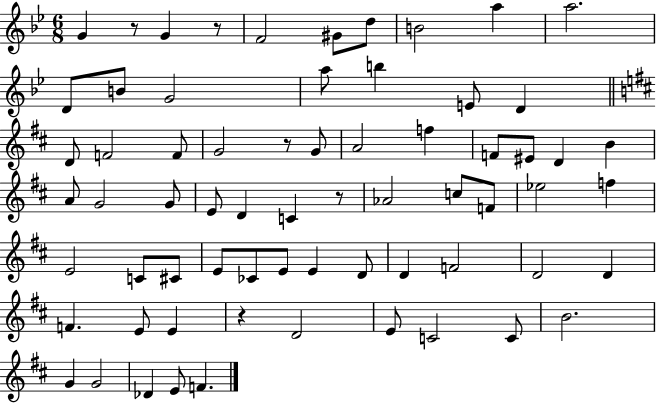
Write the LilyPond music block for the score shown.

{
  \clef treble
  \numericTimeSignature
  \time 6/8
  \key bes \major
  g'4 r8 g'4 r8 | f'2 gis'8 d''8 | b'2 a''4 | a''2. | \break d'8 b'8 g'2 | a''8 b''4 e'8 d'4 | \bar "||" \break \key b \minor d'8 f'2 f'8 | g'2 r8 g'8 | a'2 f''4 | f'8 eis'8 d'4 b'4 | \break a'8 g'2 g'8 | e'8 d'4 c'4 r8 | aes'2 c''8 f'8 | ees''2 f''4 | \break e'2 c'8 cis'8 | e'8 ces'8 e'8 e'4 d'8 | d'4 f'2 | d'2 d'4 | \break f'4. e'8 e'4 | r4 d'2 | e'8 c'2 c'8 | b'2. | \break g'4 g'2 | des'4 e'8 f'4. | \bar "|."
}